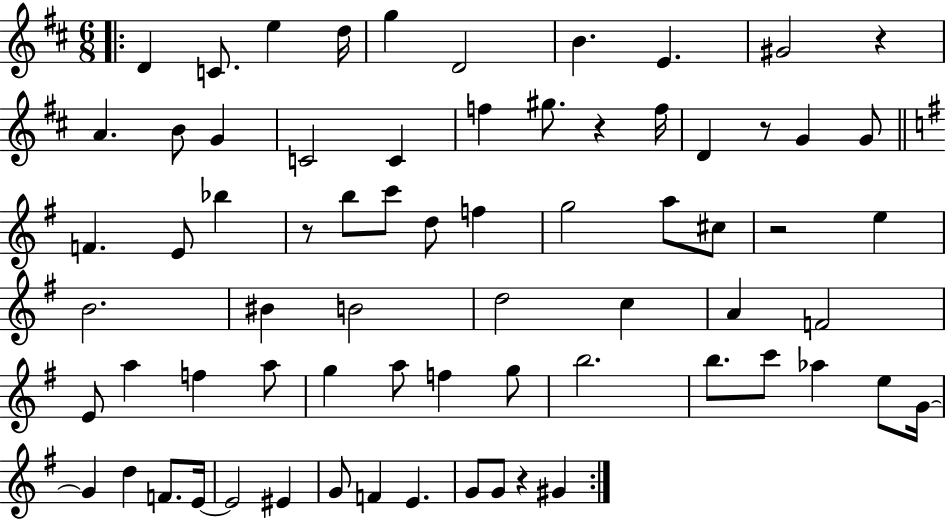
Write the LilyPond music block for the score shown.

{
  \clef treble
  \numericTimeSignature
  \time 6/8
  \key d \major
  \repeat volta 2 { \bar ".|:" d'4 c'8. e''4 d''16 | g''4 d'2 | b'4. e'4. | gis'2 r4 | \break a'4. b'8 g'4 | c'2 c'4 | f''4 gis''8. r4 f''16 | d'4 r8 g'4 g'8 | \break \bar "||" \break \key g \major f'4. e'8 bes''4 | r8 b''8 c'''8 d''8 f''4 | g''2 a''8 cis''8 | r2 e''4 | \break b'2. | bis'4 b'2 | d''2 c''4 | a'4 f'2 | \break e'8 a''4 f''4 a''8 | g''4 a''8 f''4 g''8 | b''2. | b''8. c'''8 aes''4 e''8 g'16~ | \break g'4 d''4 f'8. e'16~ | e'2 eis'4 | g'8 f'4 e'4. | g'8 g'8 r4 gis'4 | \break }
}